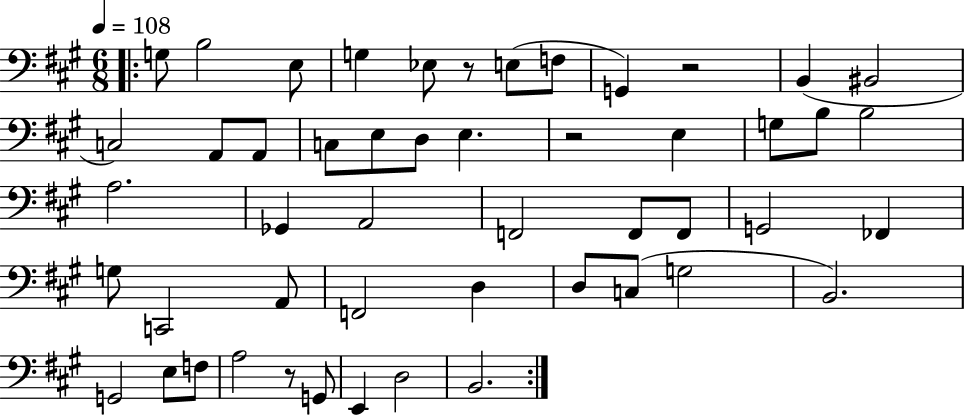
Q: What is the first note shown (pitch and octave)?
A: G3